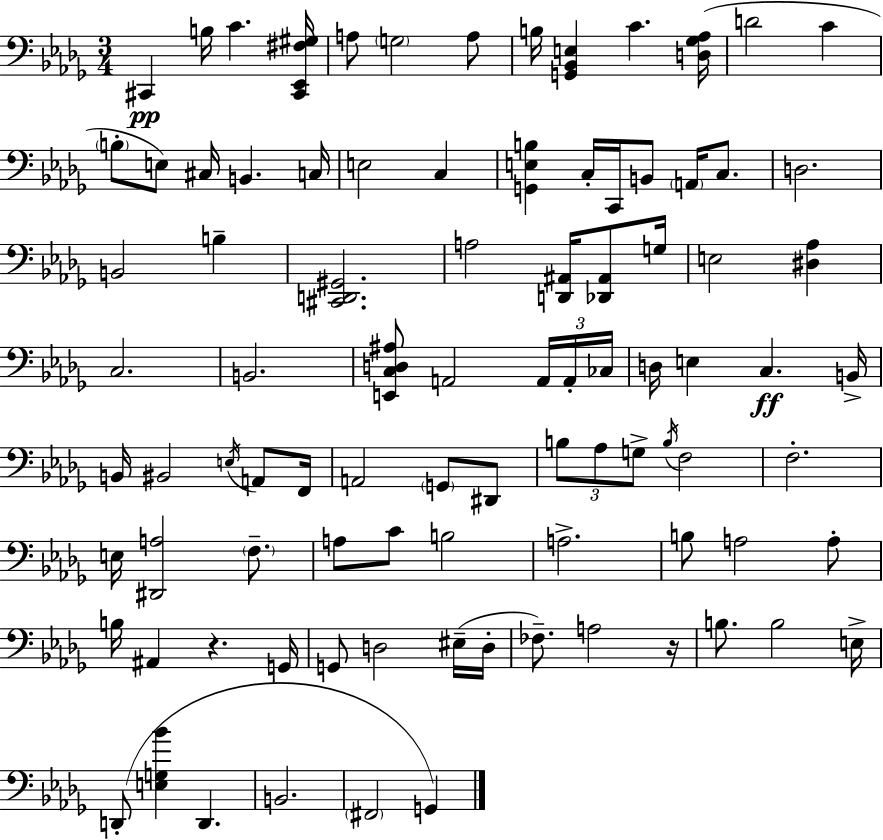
X:1
T:
M:3/4
L:1/8
K:Bbm clef=bass
!pp!^C,,2 =B,/2 =C3 [^C,,E,,^F,^G,]/2 | =A, =G,4 =A, | =B,/2 [=G,,_B,,=E,]2 C3 ([=D,_G,A,]/2 | =D4 C2 |
.=B, =E,) ^C,/2 =B,,3 =C,/2 | =E,4 C,2 | [=G,,=E,=B,]2 .C,/2 C,,/2 =B,, =A,,/2 C,3/2 | =D,6 |
=B,,4 !tenuto!=B,2 | [^C,,=D,,^G,,]6 | =A,4 [=D,,^A,,]/2 [_D,,^A,,] =G,/2 | =E,4 [^D,A,]2 |
C,6 | =B,,6 | [=E,,C,=D,^A,] =A,,4 (3=A,,/2 .=A,,/2 _C,/2 | =D,/2 =E,2 !ff!C,3 !accent!=B,,/2 |
=B,,/2 ^B,,4 {/=E,/2} =A,, F,,/2 | =A,,4 =G,, ^D,, | (3=B, A, !accent!=G, {/=B,/2} F,4 | .F,6 |
=E,/2 [^D,,=A,]4 !tenuto!F,3/2 | =A, C =B,4 | !accent!=A,6 | =B, =A,4 .=A, |
=B,/2 ^A,,2 z3 =G,,/2 | =G,, =D,4 (!tenuto!^E,/2 .=D,/2 | !tenuto!_F,3/2) =A,4 z/2 | =B,3/2 =B,4 !accent!=E,/2 |
(.=D,, [=E,=G,B]2 =D,,3 | =B,,6 | ^F,,4 =G,,2) |]